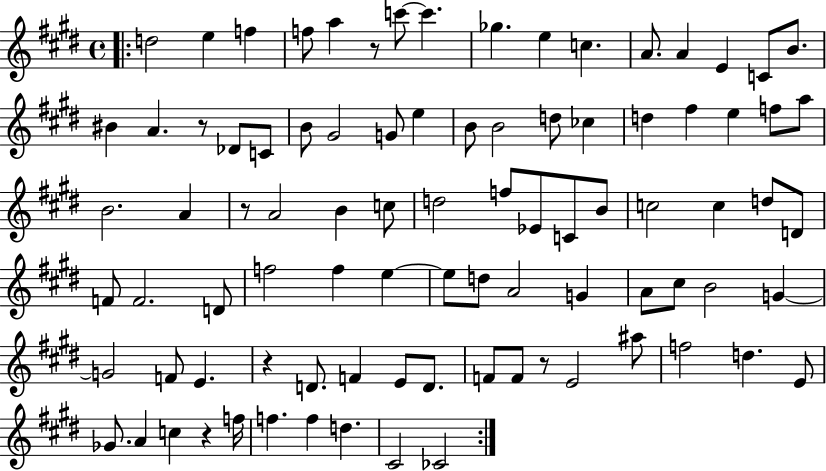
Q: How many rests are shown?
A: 6